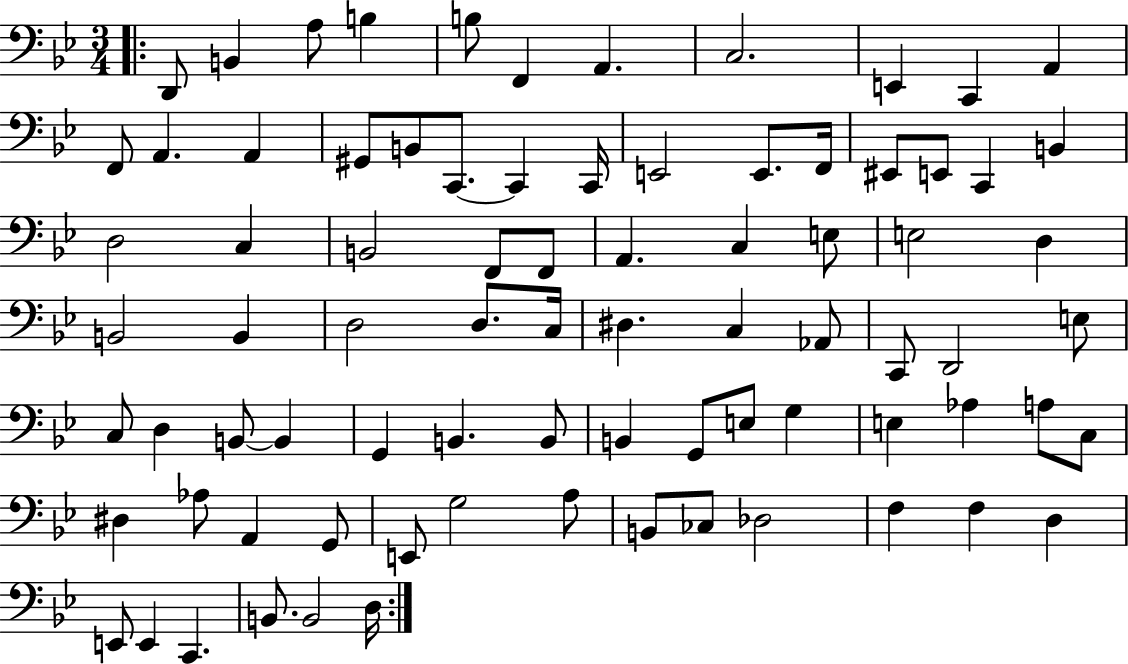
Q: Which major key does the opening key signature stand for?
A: Bb major